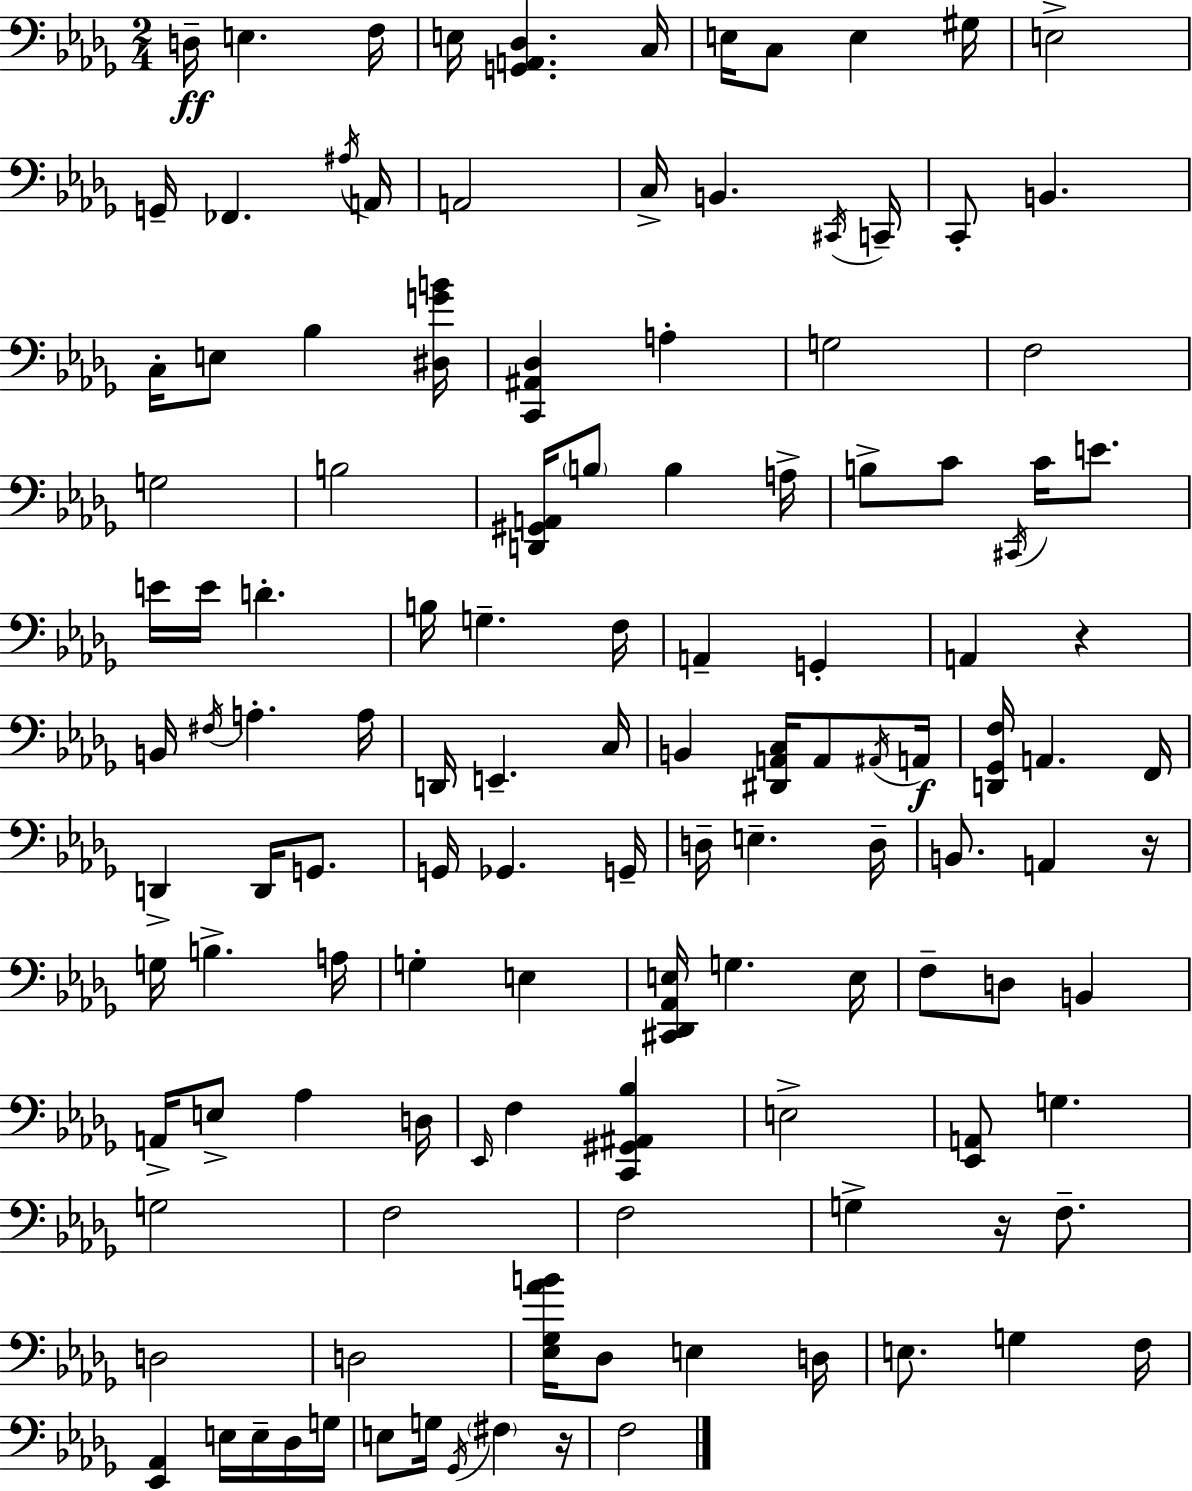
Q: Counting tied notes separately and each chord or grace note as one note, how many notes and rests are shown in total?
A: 125